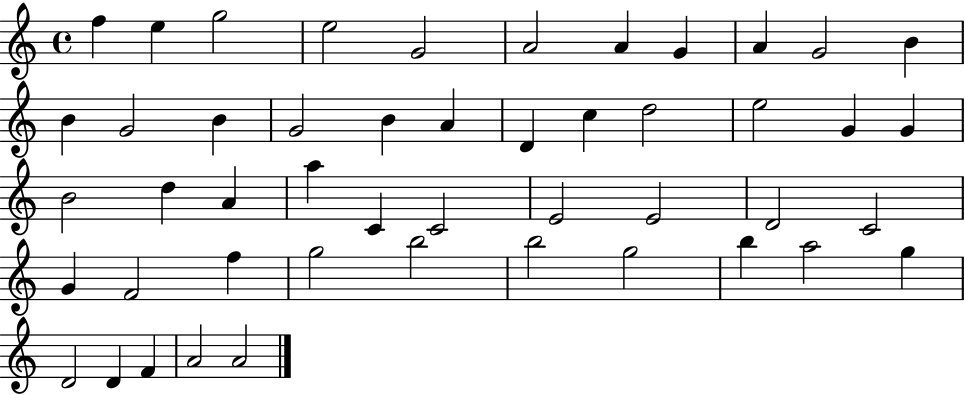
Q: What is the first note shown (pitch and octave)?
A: F5